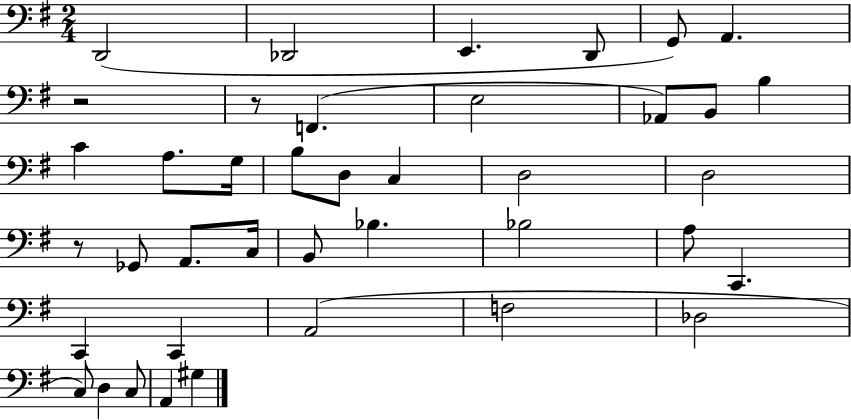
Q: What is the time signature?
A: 2/4